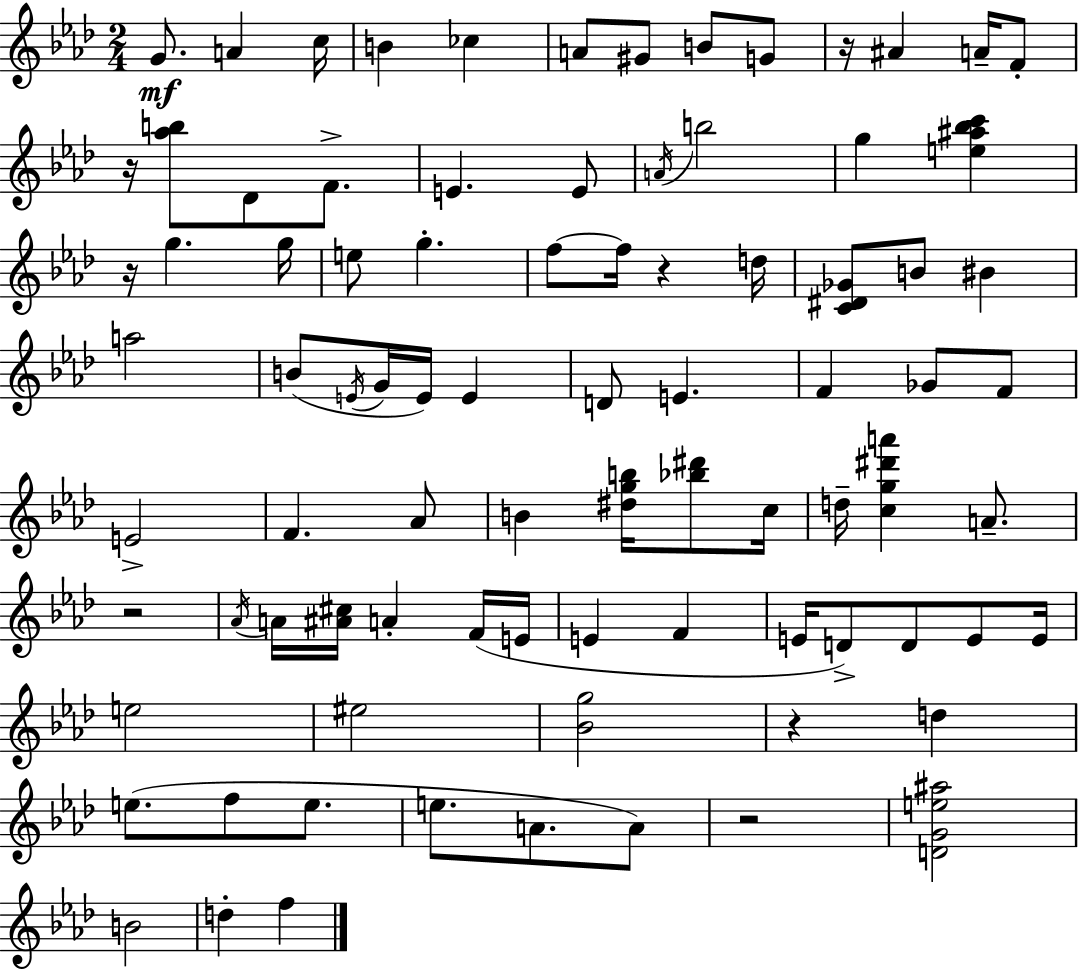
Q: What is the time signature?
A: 2/4